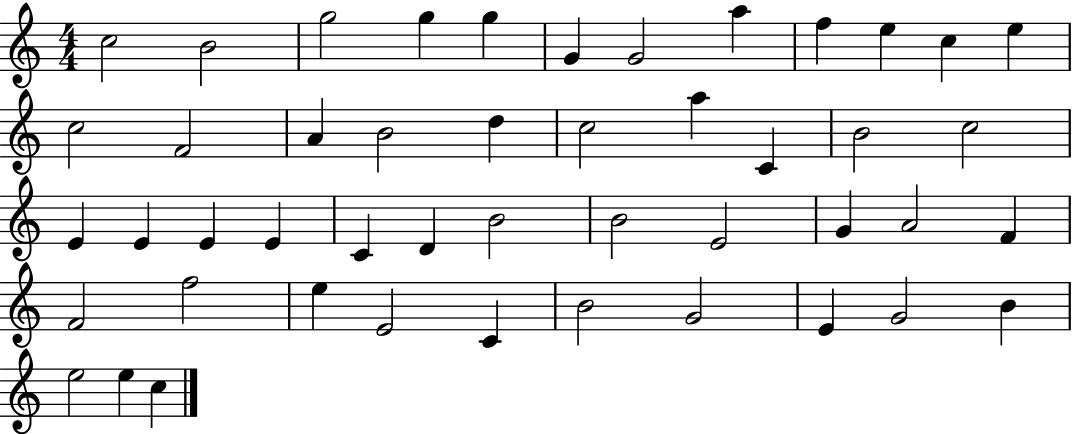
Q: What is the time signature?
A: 4/4